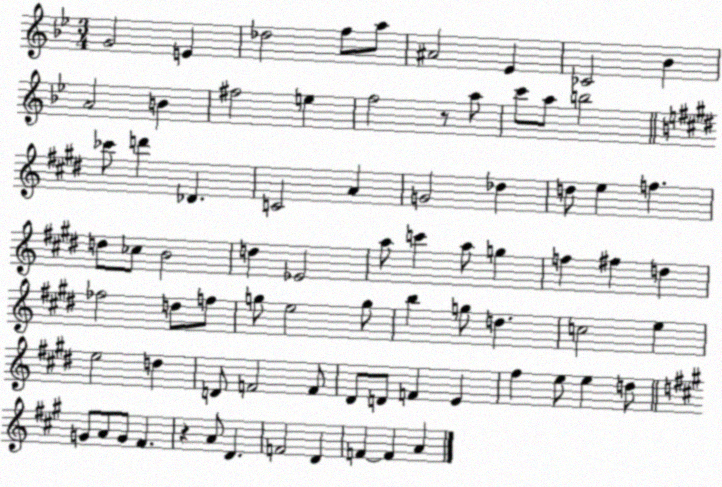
X:1
T:
M:3/4
L:1/8
K:Bb
G4 =E2 | _d4 f a | ^A4 E2 | _C4 B2 |
A4 =B2 | ^f4 =e2 | f4 z a | c' a =b4 ||
K:E
_c' =d'2 _D3 | =C4 A2 | =G4 _d2 | =d e2 =f3 |
=d _c B4 | =d2 _E4 | a =c'2 a =g2 | =f2 ^f2 =d2 |
_f4 =d =f | =g e4 =g | b2 =g =d3 | =c4 e2 |
e4 =d2 | =D =F4 =F | D =D =F2 E2 | f2 e e2 =d ||
K:A
=G A =G F3 | z2 A D3 | =F4 D2 | =F2- =F2 A2 |]